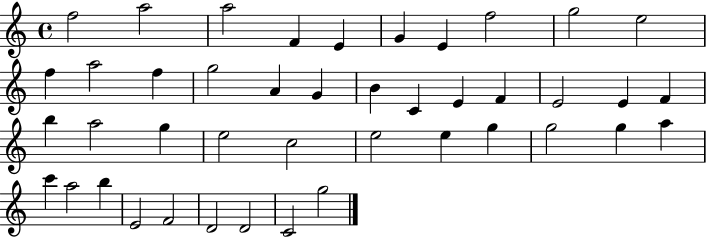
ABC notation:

X:1
T:
M:C
L:1/8
K:C
f4 a4 | a4 F2 E2 | G2 E2 f4 | g4 e4 |
f2 a4 f2 | g4 A2 G2 | B2 C2 E2 F2 | E4 E2 F2 |
b2 a4 g2 | e4 c4 | e4 e2 g2 | g4 g2 a2 |
c'2 a4 b2 | E4 F4 | D4 D4 | C4 g4 |]